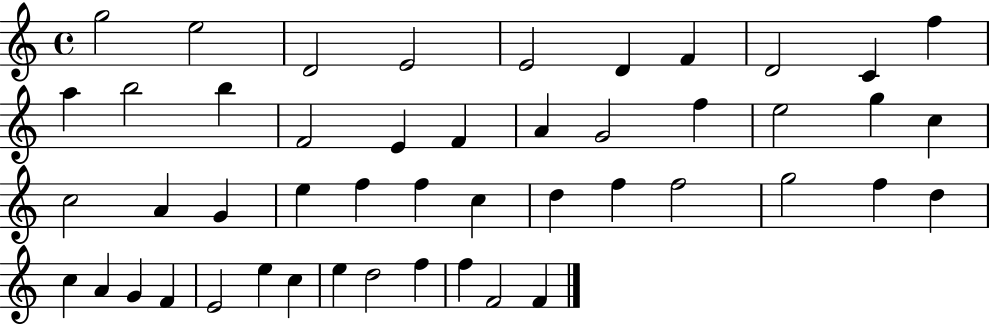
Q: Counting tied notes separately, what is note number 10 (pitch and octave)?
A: F5